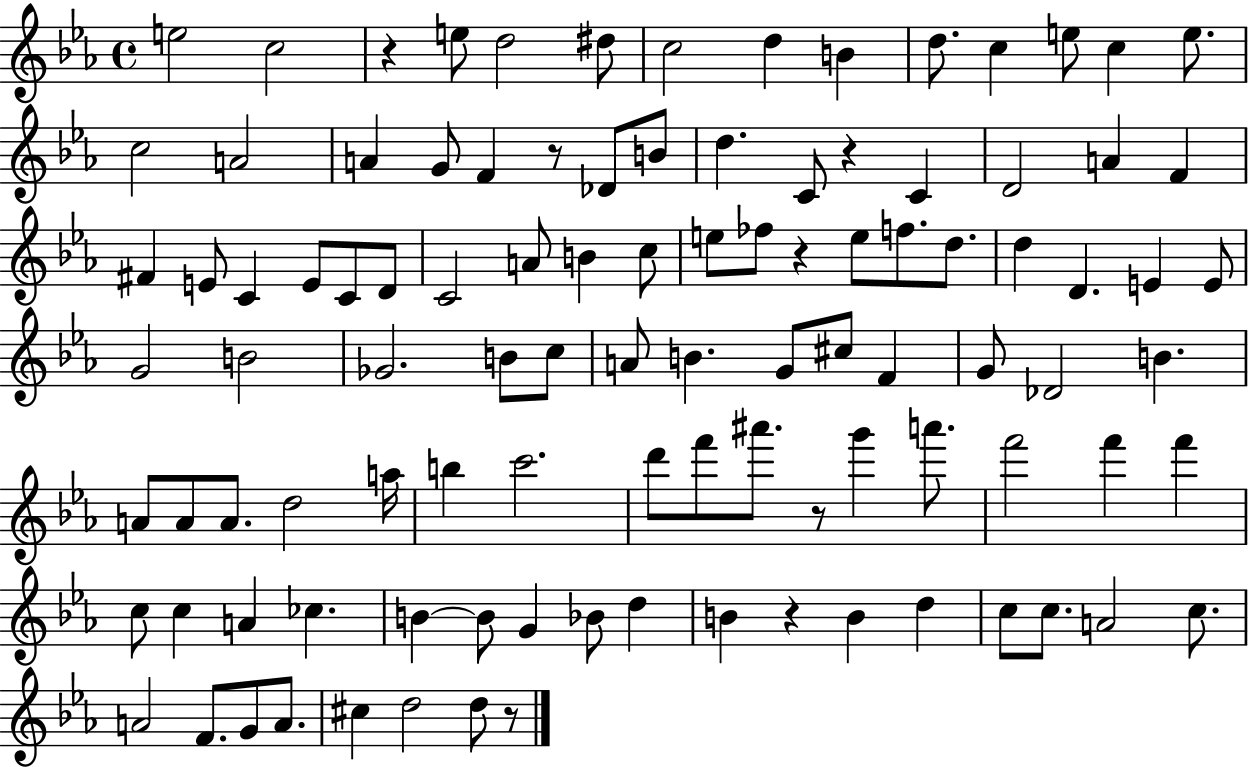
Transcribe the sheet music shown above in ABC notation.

X:1
T:
M:C
L:1/8
K:Eb
=e4 c4 | z2 =e d4 ^d | c4 d2 =B2 | d3/2 c2 =e c2 =e3/2 |
c4 =A4 | =A2 G F2 z _D =B | d3 C z2 C2 | D4 =A2 F2 |
^F2 =E C2 =E C D | C4 =A =B2 c | =e _f z2 =e =f3/2 d3/2 | d2 D3 =E2 =E |
G4 =B4 | _G6 =B c | =A =B3 G ^c F2 | G _D4 =B3 |
=A =A =A3/2 d4 =a/2 | =b2 c'6 | d' f' ^a'3/2 z g'2 =a'3/2 | f'4 f'2 f'2 |
c c2 =A2 _c3 | =B2- =B G2 _B d2 | =B2 z2 =B2 d2 | c c3/2 =A4 c3/2 |
=A4 F3/2 G =A3/2 | ^c2 d4 d z |]